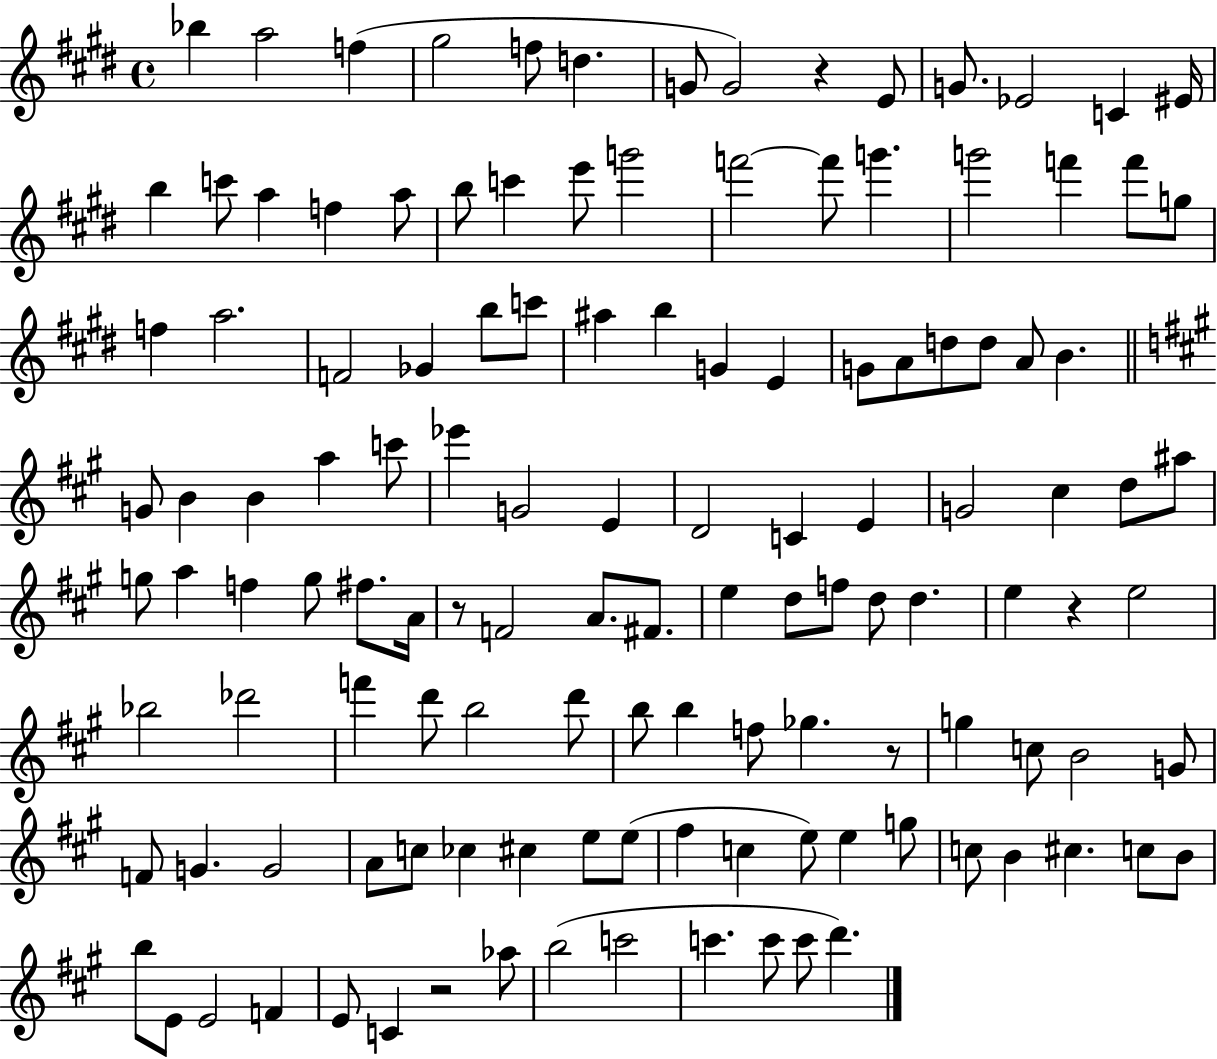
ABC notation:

X:1
T:
M:C
L:1/8
K:E
_b2 a4 (=f2 | g4 =f =d3 | =G =G4) z2 E | =G3/2 _E4 =C2 ^E/2 |
b2 =c' a2 =f2 a | b =c'2 e' =g'4 | =f'4- =f' =g'3 | =g'4 =f'2 =f' =g |
=f2 a6 | =F4 _G2 b =c' | ^a2 b2 =G2 E2 | =G A =d =d A B3 ||
K:A
=G B2 B2 a2 =c' | _e'2 =G4 =E2 | D4 =C2 E2 | =G4 c2 d ^a |
=g a2 =f2 =g ^f3/2 A/2 | z =F4 A3/2 ^F3/2 | e2 d =f d d3 | e2 z2 e4 |
_b4 _d'4 | =f'2 d' b4 d' | b b2 =f _g3 z | =g2 =c B4 =G |
=F =G3 =G4 | A =c _c2 ^c2 e (e | f2 =c2 e) e2 =g | =c B2 ^c3 =c B |
b E E4 =F2 | E =C2 z4 _a | (b4 =c'4 | =c'3 =c' =c' d'3) |]